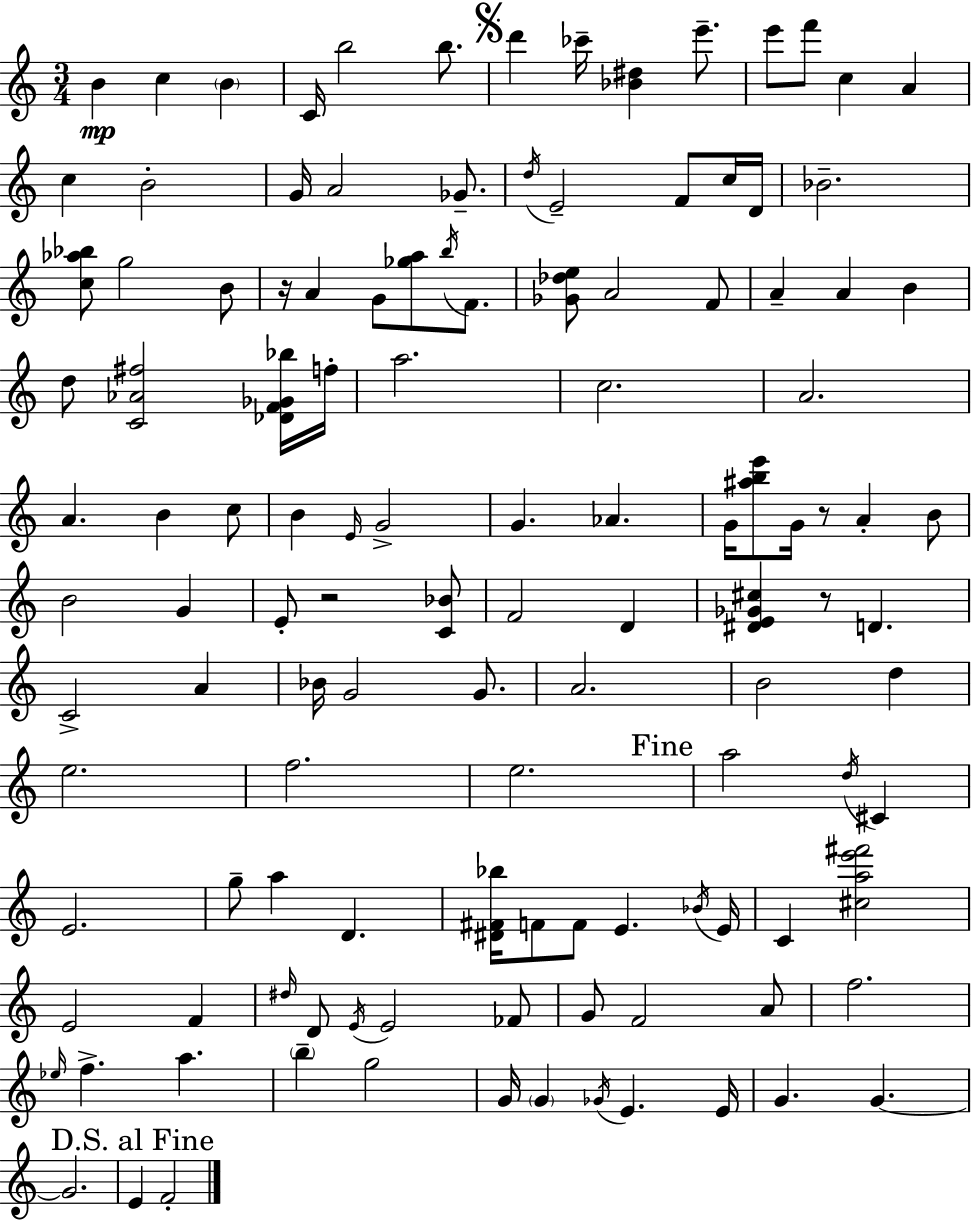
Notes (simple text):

B4/q C5/q B4/q C4/s B5/h B5/e. D6/q Cb6/s [Bb4,D#5]/q E6/e. E6/e F6/e C5/q A4/q C5/q B4/h G4/s A4/h Gb4/e. {D5/s} E4/h F4/e C5/s D4/s Bb4/h. [C5,Ab5,Bb5]/e G5/h B4/e R/s A4/q G4/e [Gb5,A5]/e {B5/s} F4/e. [Gb4,Db5,E5]/e A4/h F4/e A4/q A4/q B4/q D5/e [C4,Ab4,F#5]/h [Db4,F4,Gb4,Bb5]/s F5/s A5/h. C5/h. A4/h. A4/q. B4/q C5/e B4/q {E4/s} G4/h G4/q. Ab4/q. G4/s [A#5,B5,E6]/e G4/s R/e A4/q B4/e B4/h G4/q E4/e R/h [C4,Bb4]/e F4/h D4/q [D#4,E4,Gb4,C#5]/q R/e D4/q. C4/h A4/q Bb4/s G4/h G4/e. A4/h. B4/h D5/q E5/h. F5/h. E5/h. A5/h {D5/s} C#4/q E4/h. G5/e A5/q D4/q. [D#4,F#4,Bb5]/s F4/e F4/e E4/q. {Bb4/s} E4/s C4/q [C#5,A5,E6,F#6]/h E4/h F4/q {D#5/s} D4/e {E4/s} E4/h Fb4/e G4/e F4/h A4/e F5/h. {Eb5/s} F5/q. A5/q. B5/q G5/h G4/s G4/q {Gb4/s} E4/q. E4/s G4/q. G4/q. G4/h. E4/q F4/h